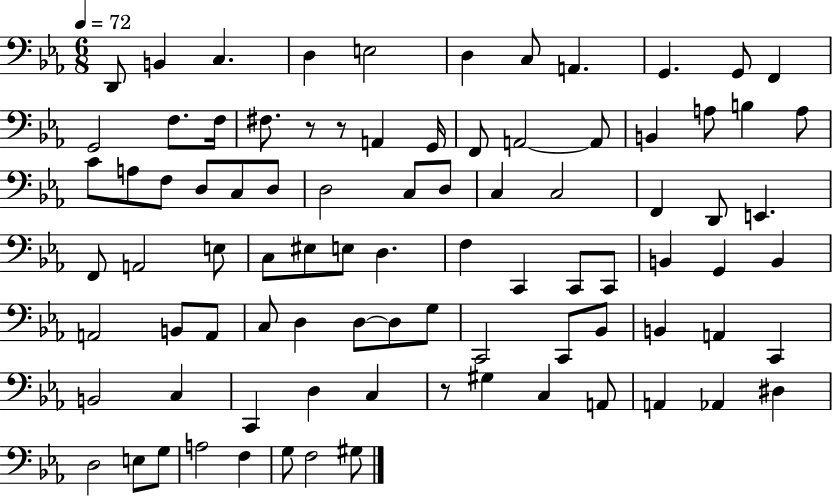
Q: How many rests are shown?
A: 3